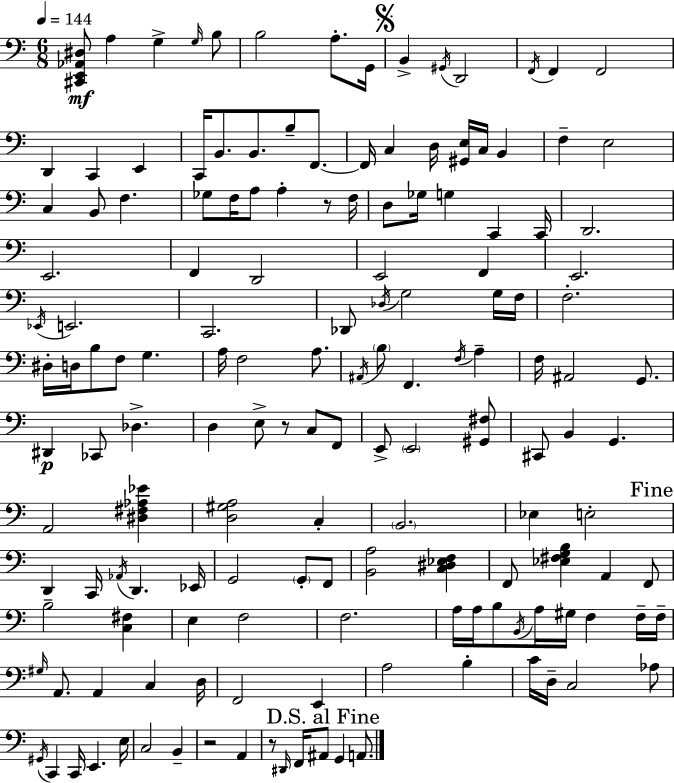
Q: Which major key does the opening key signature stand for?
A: C major